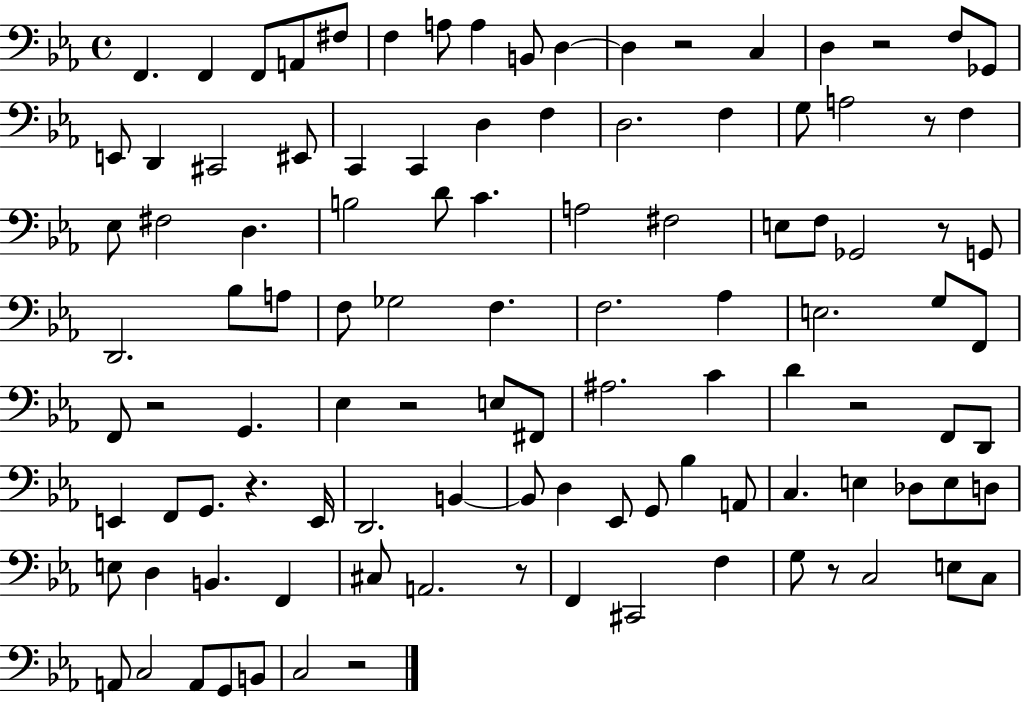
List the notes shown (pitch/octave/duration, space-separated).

F2/q. F2/q F2/e A2/e F#3/e F3/q A3/e A3/q B2/e D3/q D3/q R/h C3/q D3/q R/h F3/e Gb2/e E2/e D2/q C#2/h E#2/e C2/q C2/q D3/q F3/q D3/h. F3/q G3/e A3/h R/e F3/q Eb3/e F#3/h D3/q. B3/h D4/e C4/q. A3/h F#3/h E3/e F3/e Gb2/h R/e G2/e D2/h. Bb3/e A3/e F3/e Gb3/h F3/q. F3/h. Ab3/q E3/h. G3/e F2/e F2/e R/h G2/q. Eb3/q R/h E3/e F#2/e A#3/h. C4/q D4/q R/h F2/e D2/e E2/q F2/e G2/e. R/q. E2/s D2/h. B2/q B2/e D3/q Eb2/e G2/e Bb3/q A2/e C3/q. E3/q Db3/e E3/e D3/e E3/e D3/q B2/q. F2/q C#3/e A2/h. R/e F2/q C#2/h F3/q G3/e R/e C3/h E3/e C3/e A2/e C3/h A2/e G2/e B2/e C3/h R/h